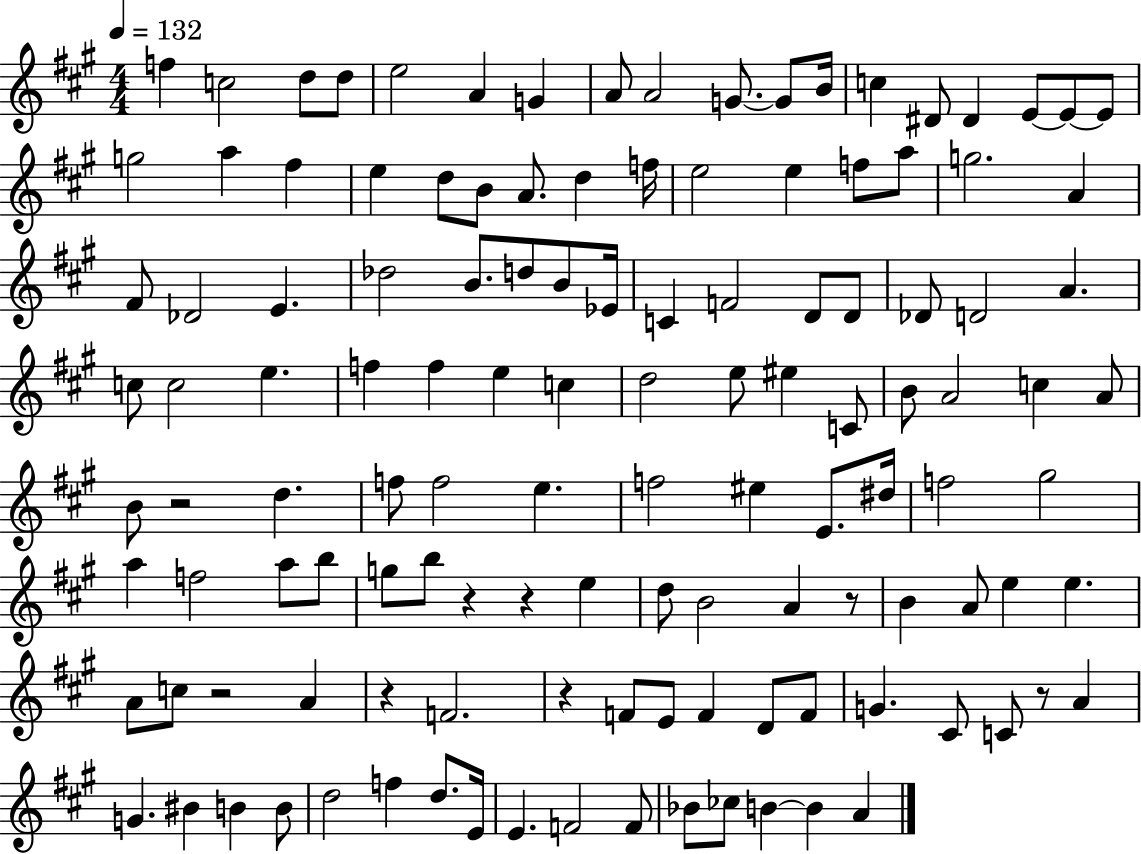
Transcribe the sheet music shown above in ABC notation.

X:1
T:
M:4/4
L:1/8
Q:1/4=132
K:A
=f2 =c4 d d | e4 A2 =G2 | A A4 =G3/2- =G B/2 | =c2 ^D ^D2 E- E- E |
=g4 a2 f2 | e2 d B A3/2 d2 =f/2 | e4 e2 =f a | =g6 A2 |
F _D4 E3 | _d4 B3/2 =d B _E/2 | =C2 =F4 D D | _D =D4 A3 |
=c =c4 e3 | =f2 =f2 e2 =c2 | d4 e ^e2 =C | B A4 =c2 A |
B z4 d3 | =f =f4 e3 | =f4 ^e2 =E3/2 ^d/2 | =f4 g4 |
a2 =f4 a b | =g b z2 z2 e2 | d B4 A2 z | B2 A e2 e3 |
A =c z4 A2 | z2 =F6 | z2 =F E =F2 D =F | =G3 C =C z A2 |
=G3 ^B2 =B2 =B | d4 =f2 d3/2 E/2 | E3 =F4 =F | _B _c =B2- =B2 A2 |]